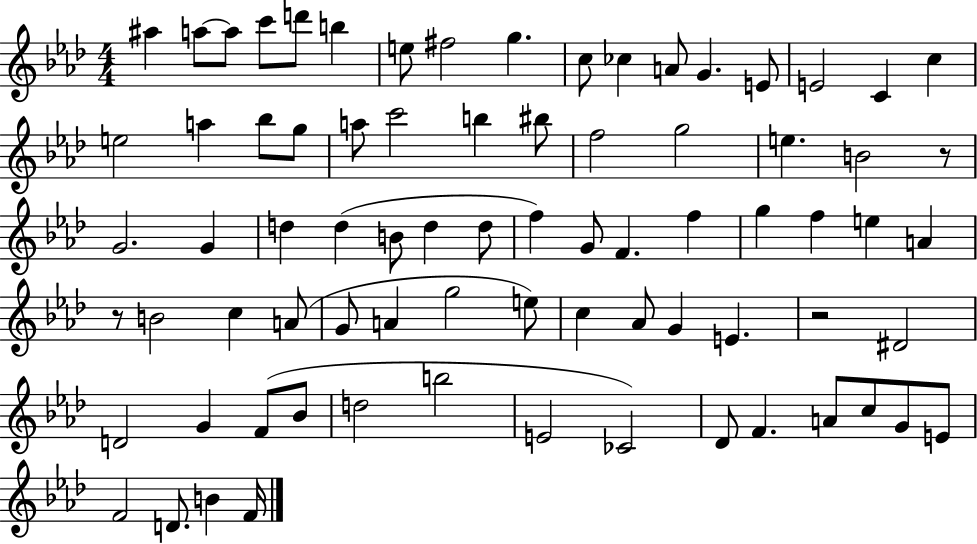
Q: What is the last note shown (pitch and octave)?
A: F4